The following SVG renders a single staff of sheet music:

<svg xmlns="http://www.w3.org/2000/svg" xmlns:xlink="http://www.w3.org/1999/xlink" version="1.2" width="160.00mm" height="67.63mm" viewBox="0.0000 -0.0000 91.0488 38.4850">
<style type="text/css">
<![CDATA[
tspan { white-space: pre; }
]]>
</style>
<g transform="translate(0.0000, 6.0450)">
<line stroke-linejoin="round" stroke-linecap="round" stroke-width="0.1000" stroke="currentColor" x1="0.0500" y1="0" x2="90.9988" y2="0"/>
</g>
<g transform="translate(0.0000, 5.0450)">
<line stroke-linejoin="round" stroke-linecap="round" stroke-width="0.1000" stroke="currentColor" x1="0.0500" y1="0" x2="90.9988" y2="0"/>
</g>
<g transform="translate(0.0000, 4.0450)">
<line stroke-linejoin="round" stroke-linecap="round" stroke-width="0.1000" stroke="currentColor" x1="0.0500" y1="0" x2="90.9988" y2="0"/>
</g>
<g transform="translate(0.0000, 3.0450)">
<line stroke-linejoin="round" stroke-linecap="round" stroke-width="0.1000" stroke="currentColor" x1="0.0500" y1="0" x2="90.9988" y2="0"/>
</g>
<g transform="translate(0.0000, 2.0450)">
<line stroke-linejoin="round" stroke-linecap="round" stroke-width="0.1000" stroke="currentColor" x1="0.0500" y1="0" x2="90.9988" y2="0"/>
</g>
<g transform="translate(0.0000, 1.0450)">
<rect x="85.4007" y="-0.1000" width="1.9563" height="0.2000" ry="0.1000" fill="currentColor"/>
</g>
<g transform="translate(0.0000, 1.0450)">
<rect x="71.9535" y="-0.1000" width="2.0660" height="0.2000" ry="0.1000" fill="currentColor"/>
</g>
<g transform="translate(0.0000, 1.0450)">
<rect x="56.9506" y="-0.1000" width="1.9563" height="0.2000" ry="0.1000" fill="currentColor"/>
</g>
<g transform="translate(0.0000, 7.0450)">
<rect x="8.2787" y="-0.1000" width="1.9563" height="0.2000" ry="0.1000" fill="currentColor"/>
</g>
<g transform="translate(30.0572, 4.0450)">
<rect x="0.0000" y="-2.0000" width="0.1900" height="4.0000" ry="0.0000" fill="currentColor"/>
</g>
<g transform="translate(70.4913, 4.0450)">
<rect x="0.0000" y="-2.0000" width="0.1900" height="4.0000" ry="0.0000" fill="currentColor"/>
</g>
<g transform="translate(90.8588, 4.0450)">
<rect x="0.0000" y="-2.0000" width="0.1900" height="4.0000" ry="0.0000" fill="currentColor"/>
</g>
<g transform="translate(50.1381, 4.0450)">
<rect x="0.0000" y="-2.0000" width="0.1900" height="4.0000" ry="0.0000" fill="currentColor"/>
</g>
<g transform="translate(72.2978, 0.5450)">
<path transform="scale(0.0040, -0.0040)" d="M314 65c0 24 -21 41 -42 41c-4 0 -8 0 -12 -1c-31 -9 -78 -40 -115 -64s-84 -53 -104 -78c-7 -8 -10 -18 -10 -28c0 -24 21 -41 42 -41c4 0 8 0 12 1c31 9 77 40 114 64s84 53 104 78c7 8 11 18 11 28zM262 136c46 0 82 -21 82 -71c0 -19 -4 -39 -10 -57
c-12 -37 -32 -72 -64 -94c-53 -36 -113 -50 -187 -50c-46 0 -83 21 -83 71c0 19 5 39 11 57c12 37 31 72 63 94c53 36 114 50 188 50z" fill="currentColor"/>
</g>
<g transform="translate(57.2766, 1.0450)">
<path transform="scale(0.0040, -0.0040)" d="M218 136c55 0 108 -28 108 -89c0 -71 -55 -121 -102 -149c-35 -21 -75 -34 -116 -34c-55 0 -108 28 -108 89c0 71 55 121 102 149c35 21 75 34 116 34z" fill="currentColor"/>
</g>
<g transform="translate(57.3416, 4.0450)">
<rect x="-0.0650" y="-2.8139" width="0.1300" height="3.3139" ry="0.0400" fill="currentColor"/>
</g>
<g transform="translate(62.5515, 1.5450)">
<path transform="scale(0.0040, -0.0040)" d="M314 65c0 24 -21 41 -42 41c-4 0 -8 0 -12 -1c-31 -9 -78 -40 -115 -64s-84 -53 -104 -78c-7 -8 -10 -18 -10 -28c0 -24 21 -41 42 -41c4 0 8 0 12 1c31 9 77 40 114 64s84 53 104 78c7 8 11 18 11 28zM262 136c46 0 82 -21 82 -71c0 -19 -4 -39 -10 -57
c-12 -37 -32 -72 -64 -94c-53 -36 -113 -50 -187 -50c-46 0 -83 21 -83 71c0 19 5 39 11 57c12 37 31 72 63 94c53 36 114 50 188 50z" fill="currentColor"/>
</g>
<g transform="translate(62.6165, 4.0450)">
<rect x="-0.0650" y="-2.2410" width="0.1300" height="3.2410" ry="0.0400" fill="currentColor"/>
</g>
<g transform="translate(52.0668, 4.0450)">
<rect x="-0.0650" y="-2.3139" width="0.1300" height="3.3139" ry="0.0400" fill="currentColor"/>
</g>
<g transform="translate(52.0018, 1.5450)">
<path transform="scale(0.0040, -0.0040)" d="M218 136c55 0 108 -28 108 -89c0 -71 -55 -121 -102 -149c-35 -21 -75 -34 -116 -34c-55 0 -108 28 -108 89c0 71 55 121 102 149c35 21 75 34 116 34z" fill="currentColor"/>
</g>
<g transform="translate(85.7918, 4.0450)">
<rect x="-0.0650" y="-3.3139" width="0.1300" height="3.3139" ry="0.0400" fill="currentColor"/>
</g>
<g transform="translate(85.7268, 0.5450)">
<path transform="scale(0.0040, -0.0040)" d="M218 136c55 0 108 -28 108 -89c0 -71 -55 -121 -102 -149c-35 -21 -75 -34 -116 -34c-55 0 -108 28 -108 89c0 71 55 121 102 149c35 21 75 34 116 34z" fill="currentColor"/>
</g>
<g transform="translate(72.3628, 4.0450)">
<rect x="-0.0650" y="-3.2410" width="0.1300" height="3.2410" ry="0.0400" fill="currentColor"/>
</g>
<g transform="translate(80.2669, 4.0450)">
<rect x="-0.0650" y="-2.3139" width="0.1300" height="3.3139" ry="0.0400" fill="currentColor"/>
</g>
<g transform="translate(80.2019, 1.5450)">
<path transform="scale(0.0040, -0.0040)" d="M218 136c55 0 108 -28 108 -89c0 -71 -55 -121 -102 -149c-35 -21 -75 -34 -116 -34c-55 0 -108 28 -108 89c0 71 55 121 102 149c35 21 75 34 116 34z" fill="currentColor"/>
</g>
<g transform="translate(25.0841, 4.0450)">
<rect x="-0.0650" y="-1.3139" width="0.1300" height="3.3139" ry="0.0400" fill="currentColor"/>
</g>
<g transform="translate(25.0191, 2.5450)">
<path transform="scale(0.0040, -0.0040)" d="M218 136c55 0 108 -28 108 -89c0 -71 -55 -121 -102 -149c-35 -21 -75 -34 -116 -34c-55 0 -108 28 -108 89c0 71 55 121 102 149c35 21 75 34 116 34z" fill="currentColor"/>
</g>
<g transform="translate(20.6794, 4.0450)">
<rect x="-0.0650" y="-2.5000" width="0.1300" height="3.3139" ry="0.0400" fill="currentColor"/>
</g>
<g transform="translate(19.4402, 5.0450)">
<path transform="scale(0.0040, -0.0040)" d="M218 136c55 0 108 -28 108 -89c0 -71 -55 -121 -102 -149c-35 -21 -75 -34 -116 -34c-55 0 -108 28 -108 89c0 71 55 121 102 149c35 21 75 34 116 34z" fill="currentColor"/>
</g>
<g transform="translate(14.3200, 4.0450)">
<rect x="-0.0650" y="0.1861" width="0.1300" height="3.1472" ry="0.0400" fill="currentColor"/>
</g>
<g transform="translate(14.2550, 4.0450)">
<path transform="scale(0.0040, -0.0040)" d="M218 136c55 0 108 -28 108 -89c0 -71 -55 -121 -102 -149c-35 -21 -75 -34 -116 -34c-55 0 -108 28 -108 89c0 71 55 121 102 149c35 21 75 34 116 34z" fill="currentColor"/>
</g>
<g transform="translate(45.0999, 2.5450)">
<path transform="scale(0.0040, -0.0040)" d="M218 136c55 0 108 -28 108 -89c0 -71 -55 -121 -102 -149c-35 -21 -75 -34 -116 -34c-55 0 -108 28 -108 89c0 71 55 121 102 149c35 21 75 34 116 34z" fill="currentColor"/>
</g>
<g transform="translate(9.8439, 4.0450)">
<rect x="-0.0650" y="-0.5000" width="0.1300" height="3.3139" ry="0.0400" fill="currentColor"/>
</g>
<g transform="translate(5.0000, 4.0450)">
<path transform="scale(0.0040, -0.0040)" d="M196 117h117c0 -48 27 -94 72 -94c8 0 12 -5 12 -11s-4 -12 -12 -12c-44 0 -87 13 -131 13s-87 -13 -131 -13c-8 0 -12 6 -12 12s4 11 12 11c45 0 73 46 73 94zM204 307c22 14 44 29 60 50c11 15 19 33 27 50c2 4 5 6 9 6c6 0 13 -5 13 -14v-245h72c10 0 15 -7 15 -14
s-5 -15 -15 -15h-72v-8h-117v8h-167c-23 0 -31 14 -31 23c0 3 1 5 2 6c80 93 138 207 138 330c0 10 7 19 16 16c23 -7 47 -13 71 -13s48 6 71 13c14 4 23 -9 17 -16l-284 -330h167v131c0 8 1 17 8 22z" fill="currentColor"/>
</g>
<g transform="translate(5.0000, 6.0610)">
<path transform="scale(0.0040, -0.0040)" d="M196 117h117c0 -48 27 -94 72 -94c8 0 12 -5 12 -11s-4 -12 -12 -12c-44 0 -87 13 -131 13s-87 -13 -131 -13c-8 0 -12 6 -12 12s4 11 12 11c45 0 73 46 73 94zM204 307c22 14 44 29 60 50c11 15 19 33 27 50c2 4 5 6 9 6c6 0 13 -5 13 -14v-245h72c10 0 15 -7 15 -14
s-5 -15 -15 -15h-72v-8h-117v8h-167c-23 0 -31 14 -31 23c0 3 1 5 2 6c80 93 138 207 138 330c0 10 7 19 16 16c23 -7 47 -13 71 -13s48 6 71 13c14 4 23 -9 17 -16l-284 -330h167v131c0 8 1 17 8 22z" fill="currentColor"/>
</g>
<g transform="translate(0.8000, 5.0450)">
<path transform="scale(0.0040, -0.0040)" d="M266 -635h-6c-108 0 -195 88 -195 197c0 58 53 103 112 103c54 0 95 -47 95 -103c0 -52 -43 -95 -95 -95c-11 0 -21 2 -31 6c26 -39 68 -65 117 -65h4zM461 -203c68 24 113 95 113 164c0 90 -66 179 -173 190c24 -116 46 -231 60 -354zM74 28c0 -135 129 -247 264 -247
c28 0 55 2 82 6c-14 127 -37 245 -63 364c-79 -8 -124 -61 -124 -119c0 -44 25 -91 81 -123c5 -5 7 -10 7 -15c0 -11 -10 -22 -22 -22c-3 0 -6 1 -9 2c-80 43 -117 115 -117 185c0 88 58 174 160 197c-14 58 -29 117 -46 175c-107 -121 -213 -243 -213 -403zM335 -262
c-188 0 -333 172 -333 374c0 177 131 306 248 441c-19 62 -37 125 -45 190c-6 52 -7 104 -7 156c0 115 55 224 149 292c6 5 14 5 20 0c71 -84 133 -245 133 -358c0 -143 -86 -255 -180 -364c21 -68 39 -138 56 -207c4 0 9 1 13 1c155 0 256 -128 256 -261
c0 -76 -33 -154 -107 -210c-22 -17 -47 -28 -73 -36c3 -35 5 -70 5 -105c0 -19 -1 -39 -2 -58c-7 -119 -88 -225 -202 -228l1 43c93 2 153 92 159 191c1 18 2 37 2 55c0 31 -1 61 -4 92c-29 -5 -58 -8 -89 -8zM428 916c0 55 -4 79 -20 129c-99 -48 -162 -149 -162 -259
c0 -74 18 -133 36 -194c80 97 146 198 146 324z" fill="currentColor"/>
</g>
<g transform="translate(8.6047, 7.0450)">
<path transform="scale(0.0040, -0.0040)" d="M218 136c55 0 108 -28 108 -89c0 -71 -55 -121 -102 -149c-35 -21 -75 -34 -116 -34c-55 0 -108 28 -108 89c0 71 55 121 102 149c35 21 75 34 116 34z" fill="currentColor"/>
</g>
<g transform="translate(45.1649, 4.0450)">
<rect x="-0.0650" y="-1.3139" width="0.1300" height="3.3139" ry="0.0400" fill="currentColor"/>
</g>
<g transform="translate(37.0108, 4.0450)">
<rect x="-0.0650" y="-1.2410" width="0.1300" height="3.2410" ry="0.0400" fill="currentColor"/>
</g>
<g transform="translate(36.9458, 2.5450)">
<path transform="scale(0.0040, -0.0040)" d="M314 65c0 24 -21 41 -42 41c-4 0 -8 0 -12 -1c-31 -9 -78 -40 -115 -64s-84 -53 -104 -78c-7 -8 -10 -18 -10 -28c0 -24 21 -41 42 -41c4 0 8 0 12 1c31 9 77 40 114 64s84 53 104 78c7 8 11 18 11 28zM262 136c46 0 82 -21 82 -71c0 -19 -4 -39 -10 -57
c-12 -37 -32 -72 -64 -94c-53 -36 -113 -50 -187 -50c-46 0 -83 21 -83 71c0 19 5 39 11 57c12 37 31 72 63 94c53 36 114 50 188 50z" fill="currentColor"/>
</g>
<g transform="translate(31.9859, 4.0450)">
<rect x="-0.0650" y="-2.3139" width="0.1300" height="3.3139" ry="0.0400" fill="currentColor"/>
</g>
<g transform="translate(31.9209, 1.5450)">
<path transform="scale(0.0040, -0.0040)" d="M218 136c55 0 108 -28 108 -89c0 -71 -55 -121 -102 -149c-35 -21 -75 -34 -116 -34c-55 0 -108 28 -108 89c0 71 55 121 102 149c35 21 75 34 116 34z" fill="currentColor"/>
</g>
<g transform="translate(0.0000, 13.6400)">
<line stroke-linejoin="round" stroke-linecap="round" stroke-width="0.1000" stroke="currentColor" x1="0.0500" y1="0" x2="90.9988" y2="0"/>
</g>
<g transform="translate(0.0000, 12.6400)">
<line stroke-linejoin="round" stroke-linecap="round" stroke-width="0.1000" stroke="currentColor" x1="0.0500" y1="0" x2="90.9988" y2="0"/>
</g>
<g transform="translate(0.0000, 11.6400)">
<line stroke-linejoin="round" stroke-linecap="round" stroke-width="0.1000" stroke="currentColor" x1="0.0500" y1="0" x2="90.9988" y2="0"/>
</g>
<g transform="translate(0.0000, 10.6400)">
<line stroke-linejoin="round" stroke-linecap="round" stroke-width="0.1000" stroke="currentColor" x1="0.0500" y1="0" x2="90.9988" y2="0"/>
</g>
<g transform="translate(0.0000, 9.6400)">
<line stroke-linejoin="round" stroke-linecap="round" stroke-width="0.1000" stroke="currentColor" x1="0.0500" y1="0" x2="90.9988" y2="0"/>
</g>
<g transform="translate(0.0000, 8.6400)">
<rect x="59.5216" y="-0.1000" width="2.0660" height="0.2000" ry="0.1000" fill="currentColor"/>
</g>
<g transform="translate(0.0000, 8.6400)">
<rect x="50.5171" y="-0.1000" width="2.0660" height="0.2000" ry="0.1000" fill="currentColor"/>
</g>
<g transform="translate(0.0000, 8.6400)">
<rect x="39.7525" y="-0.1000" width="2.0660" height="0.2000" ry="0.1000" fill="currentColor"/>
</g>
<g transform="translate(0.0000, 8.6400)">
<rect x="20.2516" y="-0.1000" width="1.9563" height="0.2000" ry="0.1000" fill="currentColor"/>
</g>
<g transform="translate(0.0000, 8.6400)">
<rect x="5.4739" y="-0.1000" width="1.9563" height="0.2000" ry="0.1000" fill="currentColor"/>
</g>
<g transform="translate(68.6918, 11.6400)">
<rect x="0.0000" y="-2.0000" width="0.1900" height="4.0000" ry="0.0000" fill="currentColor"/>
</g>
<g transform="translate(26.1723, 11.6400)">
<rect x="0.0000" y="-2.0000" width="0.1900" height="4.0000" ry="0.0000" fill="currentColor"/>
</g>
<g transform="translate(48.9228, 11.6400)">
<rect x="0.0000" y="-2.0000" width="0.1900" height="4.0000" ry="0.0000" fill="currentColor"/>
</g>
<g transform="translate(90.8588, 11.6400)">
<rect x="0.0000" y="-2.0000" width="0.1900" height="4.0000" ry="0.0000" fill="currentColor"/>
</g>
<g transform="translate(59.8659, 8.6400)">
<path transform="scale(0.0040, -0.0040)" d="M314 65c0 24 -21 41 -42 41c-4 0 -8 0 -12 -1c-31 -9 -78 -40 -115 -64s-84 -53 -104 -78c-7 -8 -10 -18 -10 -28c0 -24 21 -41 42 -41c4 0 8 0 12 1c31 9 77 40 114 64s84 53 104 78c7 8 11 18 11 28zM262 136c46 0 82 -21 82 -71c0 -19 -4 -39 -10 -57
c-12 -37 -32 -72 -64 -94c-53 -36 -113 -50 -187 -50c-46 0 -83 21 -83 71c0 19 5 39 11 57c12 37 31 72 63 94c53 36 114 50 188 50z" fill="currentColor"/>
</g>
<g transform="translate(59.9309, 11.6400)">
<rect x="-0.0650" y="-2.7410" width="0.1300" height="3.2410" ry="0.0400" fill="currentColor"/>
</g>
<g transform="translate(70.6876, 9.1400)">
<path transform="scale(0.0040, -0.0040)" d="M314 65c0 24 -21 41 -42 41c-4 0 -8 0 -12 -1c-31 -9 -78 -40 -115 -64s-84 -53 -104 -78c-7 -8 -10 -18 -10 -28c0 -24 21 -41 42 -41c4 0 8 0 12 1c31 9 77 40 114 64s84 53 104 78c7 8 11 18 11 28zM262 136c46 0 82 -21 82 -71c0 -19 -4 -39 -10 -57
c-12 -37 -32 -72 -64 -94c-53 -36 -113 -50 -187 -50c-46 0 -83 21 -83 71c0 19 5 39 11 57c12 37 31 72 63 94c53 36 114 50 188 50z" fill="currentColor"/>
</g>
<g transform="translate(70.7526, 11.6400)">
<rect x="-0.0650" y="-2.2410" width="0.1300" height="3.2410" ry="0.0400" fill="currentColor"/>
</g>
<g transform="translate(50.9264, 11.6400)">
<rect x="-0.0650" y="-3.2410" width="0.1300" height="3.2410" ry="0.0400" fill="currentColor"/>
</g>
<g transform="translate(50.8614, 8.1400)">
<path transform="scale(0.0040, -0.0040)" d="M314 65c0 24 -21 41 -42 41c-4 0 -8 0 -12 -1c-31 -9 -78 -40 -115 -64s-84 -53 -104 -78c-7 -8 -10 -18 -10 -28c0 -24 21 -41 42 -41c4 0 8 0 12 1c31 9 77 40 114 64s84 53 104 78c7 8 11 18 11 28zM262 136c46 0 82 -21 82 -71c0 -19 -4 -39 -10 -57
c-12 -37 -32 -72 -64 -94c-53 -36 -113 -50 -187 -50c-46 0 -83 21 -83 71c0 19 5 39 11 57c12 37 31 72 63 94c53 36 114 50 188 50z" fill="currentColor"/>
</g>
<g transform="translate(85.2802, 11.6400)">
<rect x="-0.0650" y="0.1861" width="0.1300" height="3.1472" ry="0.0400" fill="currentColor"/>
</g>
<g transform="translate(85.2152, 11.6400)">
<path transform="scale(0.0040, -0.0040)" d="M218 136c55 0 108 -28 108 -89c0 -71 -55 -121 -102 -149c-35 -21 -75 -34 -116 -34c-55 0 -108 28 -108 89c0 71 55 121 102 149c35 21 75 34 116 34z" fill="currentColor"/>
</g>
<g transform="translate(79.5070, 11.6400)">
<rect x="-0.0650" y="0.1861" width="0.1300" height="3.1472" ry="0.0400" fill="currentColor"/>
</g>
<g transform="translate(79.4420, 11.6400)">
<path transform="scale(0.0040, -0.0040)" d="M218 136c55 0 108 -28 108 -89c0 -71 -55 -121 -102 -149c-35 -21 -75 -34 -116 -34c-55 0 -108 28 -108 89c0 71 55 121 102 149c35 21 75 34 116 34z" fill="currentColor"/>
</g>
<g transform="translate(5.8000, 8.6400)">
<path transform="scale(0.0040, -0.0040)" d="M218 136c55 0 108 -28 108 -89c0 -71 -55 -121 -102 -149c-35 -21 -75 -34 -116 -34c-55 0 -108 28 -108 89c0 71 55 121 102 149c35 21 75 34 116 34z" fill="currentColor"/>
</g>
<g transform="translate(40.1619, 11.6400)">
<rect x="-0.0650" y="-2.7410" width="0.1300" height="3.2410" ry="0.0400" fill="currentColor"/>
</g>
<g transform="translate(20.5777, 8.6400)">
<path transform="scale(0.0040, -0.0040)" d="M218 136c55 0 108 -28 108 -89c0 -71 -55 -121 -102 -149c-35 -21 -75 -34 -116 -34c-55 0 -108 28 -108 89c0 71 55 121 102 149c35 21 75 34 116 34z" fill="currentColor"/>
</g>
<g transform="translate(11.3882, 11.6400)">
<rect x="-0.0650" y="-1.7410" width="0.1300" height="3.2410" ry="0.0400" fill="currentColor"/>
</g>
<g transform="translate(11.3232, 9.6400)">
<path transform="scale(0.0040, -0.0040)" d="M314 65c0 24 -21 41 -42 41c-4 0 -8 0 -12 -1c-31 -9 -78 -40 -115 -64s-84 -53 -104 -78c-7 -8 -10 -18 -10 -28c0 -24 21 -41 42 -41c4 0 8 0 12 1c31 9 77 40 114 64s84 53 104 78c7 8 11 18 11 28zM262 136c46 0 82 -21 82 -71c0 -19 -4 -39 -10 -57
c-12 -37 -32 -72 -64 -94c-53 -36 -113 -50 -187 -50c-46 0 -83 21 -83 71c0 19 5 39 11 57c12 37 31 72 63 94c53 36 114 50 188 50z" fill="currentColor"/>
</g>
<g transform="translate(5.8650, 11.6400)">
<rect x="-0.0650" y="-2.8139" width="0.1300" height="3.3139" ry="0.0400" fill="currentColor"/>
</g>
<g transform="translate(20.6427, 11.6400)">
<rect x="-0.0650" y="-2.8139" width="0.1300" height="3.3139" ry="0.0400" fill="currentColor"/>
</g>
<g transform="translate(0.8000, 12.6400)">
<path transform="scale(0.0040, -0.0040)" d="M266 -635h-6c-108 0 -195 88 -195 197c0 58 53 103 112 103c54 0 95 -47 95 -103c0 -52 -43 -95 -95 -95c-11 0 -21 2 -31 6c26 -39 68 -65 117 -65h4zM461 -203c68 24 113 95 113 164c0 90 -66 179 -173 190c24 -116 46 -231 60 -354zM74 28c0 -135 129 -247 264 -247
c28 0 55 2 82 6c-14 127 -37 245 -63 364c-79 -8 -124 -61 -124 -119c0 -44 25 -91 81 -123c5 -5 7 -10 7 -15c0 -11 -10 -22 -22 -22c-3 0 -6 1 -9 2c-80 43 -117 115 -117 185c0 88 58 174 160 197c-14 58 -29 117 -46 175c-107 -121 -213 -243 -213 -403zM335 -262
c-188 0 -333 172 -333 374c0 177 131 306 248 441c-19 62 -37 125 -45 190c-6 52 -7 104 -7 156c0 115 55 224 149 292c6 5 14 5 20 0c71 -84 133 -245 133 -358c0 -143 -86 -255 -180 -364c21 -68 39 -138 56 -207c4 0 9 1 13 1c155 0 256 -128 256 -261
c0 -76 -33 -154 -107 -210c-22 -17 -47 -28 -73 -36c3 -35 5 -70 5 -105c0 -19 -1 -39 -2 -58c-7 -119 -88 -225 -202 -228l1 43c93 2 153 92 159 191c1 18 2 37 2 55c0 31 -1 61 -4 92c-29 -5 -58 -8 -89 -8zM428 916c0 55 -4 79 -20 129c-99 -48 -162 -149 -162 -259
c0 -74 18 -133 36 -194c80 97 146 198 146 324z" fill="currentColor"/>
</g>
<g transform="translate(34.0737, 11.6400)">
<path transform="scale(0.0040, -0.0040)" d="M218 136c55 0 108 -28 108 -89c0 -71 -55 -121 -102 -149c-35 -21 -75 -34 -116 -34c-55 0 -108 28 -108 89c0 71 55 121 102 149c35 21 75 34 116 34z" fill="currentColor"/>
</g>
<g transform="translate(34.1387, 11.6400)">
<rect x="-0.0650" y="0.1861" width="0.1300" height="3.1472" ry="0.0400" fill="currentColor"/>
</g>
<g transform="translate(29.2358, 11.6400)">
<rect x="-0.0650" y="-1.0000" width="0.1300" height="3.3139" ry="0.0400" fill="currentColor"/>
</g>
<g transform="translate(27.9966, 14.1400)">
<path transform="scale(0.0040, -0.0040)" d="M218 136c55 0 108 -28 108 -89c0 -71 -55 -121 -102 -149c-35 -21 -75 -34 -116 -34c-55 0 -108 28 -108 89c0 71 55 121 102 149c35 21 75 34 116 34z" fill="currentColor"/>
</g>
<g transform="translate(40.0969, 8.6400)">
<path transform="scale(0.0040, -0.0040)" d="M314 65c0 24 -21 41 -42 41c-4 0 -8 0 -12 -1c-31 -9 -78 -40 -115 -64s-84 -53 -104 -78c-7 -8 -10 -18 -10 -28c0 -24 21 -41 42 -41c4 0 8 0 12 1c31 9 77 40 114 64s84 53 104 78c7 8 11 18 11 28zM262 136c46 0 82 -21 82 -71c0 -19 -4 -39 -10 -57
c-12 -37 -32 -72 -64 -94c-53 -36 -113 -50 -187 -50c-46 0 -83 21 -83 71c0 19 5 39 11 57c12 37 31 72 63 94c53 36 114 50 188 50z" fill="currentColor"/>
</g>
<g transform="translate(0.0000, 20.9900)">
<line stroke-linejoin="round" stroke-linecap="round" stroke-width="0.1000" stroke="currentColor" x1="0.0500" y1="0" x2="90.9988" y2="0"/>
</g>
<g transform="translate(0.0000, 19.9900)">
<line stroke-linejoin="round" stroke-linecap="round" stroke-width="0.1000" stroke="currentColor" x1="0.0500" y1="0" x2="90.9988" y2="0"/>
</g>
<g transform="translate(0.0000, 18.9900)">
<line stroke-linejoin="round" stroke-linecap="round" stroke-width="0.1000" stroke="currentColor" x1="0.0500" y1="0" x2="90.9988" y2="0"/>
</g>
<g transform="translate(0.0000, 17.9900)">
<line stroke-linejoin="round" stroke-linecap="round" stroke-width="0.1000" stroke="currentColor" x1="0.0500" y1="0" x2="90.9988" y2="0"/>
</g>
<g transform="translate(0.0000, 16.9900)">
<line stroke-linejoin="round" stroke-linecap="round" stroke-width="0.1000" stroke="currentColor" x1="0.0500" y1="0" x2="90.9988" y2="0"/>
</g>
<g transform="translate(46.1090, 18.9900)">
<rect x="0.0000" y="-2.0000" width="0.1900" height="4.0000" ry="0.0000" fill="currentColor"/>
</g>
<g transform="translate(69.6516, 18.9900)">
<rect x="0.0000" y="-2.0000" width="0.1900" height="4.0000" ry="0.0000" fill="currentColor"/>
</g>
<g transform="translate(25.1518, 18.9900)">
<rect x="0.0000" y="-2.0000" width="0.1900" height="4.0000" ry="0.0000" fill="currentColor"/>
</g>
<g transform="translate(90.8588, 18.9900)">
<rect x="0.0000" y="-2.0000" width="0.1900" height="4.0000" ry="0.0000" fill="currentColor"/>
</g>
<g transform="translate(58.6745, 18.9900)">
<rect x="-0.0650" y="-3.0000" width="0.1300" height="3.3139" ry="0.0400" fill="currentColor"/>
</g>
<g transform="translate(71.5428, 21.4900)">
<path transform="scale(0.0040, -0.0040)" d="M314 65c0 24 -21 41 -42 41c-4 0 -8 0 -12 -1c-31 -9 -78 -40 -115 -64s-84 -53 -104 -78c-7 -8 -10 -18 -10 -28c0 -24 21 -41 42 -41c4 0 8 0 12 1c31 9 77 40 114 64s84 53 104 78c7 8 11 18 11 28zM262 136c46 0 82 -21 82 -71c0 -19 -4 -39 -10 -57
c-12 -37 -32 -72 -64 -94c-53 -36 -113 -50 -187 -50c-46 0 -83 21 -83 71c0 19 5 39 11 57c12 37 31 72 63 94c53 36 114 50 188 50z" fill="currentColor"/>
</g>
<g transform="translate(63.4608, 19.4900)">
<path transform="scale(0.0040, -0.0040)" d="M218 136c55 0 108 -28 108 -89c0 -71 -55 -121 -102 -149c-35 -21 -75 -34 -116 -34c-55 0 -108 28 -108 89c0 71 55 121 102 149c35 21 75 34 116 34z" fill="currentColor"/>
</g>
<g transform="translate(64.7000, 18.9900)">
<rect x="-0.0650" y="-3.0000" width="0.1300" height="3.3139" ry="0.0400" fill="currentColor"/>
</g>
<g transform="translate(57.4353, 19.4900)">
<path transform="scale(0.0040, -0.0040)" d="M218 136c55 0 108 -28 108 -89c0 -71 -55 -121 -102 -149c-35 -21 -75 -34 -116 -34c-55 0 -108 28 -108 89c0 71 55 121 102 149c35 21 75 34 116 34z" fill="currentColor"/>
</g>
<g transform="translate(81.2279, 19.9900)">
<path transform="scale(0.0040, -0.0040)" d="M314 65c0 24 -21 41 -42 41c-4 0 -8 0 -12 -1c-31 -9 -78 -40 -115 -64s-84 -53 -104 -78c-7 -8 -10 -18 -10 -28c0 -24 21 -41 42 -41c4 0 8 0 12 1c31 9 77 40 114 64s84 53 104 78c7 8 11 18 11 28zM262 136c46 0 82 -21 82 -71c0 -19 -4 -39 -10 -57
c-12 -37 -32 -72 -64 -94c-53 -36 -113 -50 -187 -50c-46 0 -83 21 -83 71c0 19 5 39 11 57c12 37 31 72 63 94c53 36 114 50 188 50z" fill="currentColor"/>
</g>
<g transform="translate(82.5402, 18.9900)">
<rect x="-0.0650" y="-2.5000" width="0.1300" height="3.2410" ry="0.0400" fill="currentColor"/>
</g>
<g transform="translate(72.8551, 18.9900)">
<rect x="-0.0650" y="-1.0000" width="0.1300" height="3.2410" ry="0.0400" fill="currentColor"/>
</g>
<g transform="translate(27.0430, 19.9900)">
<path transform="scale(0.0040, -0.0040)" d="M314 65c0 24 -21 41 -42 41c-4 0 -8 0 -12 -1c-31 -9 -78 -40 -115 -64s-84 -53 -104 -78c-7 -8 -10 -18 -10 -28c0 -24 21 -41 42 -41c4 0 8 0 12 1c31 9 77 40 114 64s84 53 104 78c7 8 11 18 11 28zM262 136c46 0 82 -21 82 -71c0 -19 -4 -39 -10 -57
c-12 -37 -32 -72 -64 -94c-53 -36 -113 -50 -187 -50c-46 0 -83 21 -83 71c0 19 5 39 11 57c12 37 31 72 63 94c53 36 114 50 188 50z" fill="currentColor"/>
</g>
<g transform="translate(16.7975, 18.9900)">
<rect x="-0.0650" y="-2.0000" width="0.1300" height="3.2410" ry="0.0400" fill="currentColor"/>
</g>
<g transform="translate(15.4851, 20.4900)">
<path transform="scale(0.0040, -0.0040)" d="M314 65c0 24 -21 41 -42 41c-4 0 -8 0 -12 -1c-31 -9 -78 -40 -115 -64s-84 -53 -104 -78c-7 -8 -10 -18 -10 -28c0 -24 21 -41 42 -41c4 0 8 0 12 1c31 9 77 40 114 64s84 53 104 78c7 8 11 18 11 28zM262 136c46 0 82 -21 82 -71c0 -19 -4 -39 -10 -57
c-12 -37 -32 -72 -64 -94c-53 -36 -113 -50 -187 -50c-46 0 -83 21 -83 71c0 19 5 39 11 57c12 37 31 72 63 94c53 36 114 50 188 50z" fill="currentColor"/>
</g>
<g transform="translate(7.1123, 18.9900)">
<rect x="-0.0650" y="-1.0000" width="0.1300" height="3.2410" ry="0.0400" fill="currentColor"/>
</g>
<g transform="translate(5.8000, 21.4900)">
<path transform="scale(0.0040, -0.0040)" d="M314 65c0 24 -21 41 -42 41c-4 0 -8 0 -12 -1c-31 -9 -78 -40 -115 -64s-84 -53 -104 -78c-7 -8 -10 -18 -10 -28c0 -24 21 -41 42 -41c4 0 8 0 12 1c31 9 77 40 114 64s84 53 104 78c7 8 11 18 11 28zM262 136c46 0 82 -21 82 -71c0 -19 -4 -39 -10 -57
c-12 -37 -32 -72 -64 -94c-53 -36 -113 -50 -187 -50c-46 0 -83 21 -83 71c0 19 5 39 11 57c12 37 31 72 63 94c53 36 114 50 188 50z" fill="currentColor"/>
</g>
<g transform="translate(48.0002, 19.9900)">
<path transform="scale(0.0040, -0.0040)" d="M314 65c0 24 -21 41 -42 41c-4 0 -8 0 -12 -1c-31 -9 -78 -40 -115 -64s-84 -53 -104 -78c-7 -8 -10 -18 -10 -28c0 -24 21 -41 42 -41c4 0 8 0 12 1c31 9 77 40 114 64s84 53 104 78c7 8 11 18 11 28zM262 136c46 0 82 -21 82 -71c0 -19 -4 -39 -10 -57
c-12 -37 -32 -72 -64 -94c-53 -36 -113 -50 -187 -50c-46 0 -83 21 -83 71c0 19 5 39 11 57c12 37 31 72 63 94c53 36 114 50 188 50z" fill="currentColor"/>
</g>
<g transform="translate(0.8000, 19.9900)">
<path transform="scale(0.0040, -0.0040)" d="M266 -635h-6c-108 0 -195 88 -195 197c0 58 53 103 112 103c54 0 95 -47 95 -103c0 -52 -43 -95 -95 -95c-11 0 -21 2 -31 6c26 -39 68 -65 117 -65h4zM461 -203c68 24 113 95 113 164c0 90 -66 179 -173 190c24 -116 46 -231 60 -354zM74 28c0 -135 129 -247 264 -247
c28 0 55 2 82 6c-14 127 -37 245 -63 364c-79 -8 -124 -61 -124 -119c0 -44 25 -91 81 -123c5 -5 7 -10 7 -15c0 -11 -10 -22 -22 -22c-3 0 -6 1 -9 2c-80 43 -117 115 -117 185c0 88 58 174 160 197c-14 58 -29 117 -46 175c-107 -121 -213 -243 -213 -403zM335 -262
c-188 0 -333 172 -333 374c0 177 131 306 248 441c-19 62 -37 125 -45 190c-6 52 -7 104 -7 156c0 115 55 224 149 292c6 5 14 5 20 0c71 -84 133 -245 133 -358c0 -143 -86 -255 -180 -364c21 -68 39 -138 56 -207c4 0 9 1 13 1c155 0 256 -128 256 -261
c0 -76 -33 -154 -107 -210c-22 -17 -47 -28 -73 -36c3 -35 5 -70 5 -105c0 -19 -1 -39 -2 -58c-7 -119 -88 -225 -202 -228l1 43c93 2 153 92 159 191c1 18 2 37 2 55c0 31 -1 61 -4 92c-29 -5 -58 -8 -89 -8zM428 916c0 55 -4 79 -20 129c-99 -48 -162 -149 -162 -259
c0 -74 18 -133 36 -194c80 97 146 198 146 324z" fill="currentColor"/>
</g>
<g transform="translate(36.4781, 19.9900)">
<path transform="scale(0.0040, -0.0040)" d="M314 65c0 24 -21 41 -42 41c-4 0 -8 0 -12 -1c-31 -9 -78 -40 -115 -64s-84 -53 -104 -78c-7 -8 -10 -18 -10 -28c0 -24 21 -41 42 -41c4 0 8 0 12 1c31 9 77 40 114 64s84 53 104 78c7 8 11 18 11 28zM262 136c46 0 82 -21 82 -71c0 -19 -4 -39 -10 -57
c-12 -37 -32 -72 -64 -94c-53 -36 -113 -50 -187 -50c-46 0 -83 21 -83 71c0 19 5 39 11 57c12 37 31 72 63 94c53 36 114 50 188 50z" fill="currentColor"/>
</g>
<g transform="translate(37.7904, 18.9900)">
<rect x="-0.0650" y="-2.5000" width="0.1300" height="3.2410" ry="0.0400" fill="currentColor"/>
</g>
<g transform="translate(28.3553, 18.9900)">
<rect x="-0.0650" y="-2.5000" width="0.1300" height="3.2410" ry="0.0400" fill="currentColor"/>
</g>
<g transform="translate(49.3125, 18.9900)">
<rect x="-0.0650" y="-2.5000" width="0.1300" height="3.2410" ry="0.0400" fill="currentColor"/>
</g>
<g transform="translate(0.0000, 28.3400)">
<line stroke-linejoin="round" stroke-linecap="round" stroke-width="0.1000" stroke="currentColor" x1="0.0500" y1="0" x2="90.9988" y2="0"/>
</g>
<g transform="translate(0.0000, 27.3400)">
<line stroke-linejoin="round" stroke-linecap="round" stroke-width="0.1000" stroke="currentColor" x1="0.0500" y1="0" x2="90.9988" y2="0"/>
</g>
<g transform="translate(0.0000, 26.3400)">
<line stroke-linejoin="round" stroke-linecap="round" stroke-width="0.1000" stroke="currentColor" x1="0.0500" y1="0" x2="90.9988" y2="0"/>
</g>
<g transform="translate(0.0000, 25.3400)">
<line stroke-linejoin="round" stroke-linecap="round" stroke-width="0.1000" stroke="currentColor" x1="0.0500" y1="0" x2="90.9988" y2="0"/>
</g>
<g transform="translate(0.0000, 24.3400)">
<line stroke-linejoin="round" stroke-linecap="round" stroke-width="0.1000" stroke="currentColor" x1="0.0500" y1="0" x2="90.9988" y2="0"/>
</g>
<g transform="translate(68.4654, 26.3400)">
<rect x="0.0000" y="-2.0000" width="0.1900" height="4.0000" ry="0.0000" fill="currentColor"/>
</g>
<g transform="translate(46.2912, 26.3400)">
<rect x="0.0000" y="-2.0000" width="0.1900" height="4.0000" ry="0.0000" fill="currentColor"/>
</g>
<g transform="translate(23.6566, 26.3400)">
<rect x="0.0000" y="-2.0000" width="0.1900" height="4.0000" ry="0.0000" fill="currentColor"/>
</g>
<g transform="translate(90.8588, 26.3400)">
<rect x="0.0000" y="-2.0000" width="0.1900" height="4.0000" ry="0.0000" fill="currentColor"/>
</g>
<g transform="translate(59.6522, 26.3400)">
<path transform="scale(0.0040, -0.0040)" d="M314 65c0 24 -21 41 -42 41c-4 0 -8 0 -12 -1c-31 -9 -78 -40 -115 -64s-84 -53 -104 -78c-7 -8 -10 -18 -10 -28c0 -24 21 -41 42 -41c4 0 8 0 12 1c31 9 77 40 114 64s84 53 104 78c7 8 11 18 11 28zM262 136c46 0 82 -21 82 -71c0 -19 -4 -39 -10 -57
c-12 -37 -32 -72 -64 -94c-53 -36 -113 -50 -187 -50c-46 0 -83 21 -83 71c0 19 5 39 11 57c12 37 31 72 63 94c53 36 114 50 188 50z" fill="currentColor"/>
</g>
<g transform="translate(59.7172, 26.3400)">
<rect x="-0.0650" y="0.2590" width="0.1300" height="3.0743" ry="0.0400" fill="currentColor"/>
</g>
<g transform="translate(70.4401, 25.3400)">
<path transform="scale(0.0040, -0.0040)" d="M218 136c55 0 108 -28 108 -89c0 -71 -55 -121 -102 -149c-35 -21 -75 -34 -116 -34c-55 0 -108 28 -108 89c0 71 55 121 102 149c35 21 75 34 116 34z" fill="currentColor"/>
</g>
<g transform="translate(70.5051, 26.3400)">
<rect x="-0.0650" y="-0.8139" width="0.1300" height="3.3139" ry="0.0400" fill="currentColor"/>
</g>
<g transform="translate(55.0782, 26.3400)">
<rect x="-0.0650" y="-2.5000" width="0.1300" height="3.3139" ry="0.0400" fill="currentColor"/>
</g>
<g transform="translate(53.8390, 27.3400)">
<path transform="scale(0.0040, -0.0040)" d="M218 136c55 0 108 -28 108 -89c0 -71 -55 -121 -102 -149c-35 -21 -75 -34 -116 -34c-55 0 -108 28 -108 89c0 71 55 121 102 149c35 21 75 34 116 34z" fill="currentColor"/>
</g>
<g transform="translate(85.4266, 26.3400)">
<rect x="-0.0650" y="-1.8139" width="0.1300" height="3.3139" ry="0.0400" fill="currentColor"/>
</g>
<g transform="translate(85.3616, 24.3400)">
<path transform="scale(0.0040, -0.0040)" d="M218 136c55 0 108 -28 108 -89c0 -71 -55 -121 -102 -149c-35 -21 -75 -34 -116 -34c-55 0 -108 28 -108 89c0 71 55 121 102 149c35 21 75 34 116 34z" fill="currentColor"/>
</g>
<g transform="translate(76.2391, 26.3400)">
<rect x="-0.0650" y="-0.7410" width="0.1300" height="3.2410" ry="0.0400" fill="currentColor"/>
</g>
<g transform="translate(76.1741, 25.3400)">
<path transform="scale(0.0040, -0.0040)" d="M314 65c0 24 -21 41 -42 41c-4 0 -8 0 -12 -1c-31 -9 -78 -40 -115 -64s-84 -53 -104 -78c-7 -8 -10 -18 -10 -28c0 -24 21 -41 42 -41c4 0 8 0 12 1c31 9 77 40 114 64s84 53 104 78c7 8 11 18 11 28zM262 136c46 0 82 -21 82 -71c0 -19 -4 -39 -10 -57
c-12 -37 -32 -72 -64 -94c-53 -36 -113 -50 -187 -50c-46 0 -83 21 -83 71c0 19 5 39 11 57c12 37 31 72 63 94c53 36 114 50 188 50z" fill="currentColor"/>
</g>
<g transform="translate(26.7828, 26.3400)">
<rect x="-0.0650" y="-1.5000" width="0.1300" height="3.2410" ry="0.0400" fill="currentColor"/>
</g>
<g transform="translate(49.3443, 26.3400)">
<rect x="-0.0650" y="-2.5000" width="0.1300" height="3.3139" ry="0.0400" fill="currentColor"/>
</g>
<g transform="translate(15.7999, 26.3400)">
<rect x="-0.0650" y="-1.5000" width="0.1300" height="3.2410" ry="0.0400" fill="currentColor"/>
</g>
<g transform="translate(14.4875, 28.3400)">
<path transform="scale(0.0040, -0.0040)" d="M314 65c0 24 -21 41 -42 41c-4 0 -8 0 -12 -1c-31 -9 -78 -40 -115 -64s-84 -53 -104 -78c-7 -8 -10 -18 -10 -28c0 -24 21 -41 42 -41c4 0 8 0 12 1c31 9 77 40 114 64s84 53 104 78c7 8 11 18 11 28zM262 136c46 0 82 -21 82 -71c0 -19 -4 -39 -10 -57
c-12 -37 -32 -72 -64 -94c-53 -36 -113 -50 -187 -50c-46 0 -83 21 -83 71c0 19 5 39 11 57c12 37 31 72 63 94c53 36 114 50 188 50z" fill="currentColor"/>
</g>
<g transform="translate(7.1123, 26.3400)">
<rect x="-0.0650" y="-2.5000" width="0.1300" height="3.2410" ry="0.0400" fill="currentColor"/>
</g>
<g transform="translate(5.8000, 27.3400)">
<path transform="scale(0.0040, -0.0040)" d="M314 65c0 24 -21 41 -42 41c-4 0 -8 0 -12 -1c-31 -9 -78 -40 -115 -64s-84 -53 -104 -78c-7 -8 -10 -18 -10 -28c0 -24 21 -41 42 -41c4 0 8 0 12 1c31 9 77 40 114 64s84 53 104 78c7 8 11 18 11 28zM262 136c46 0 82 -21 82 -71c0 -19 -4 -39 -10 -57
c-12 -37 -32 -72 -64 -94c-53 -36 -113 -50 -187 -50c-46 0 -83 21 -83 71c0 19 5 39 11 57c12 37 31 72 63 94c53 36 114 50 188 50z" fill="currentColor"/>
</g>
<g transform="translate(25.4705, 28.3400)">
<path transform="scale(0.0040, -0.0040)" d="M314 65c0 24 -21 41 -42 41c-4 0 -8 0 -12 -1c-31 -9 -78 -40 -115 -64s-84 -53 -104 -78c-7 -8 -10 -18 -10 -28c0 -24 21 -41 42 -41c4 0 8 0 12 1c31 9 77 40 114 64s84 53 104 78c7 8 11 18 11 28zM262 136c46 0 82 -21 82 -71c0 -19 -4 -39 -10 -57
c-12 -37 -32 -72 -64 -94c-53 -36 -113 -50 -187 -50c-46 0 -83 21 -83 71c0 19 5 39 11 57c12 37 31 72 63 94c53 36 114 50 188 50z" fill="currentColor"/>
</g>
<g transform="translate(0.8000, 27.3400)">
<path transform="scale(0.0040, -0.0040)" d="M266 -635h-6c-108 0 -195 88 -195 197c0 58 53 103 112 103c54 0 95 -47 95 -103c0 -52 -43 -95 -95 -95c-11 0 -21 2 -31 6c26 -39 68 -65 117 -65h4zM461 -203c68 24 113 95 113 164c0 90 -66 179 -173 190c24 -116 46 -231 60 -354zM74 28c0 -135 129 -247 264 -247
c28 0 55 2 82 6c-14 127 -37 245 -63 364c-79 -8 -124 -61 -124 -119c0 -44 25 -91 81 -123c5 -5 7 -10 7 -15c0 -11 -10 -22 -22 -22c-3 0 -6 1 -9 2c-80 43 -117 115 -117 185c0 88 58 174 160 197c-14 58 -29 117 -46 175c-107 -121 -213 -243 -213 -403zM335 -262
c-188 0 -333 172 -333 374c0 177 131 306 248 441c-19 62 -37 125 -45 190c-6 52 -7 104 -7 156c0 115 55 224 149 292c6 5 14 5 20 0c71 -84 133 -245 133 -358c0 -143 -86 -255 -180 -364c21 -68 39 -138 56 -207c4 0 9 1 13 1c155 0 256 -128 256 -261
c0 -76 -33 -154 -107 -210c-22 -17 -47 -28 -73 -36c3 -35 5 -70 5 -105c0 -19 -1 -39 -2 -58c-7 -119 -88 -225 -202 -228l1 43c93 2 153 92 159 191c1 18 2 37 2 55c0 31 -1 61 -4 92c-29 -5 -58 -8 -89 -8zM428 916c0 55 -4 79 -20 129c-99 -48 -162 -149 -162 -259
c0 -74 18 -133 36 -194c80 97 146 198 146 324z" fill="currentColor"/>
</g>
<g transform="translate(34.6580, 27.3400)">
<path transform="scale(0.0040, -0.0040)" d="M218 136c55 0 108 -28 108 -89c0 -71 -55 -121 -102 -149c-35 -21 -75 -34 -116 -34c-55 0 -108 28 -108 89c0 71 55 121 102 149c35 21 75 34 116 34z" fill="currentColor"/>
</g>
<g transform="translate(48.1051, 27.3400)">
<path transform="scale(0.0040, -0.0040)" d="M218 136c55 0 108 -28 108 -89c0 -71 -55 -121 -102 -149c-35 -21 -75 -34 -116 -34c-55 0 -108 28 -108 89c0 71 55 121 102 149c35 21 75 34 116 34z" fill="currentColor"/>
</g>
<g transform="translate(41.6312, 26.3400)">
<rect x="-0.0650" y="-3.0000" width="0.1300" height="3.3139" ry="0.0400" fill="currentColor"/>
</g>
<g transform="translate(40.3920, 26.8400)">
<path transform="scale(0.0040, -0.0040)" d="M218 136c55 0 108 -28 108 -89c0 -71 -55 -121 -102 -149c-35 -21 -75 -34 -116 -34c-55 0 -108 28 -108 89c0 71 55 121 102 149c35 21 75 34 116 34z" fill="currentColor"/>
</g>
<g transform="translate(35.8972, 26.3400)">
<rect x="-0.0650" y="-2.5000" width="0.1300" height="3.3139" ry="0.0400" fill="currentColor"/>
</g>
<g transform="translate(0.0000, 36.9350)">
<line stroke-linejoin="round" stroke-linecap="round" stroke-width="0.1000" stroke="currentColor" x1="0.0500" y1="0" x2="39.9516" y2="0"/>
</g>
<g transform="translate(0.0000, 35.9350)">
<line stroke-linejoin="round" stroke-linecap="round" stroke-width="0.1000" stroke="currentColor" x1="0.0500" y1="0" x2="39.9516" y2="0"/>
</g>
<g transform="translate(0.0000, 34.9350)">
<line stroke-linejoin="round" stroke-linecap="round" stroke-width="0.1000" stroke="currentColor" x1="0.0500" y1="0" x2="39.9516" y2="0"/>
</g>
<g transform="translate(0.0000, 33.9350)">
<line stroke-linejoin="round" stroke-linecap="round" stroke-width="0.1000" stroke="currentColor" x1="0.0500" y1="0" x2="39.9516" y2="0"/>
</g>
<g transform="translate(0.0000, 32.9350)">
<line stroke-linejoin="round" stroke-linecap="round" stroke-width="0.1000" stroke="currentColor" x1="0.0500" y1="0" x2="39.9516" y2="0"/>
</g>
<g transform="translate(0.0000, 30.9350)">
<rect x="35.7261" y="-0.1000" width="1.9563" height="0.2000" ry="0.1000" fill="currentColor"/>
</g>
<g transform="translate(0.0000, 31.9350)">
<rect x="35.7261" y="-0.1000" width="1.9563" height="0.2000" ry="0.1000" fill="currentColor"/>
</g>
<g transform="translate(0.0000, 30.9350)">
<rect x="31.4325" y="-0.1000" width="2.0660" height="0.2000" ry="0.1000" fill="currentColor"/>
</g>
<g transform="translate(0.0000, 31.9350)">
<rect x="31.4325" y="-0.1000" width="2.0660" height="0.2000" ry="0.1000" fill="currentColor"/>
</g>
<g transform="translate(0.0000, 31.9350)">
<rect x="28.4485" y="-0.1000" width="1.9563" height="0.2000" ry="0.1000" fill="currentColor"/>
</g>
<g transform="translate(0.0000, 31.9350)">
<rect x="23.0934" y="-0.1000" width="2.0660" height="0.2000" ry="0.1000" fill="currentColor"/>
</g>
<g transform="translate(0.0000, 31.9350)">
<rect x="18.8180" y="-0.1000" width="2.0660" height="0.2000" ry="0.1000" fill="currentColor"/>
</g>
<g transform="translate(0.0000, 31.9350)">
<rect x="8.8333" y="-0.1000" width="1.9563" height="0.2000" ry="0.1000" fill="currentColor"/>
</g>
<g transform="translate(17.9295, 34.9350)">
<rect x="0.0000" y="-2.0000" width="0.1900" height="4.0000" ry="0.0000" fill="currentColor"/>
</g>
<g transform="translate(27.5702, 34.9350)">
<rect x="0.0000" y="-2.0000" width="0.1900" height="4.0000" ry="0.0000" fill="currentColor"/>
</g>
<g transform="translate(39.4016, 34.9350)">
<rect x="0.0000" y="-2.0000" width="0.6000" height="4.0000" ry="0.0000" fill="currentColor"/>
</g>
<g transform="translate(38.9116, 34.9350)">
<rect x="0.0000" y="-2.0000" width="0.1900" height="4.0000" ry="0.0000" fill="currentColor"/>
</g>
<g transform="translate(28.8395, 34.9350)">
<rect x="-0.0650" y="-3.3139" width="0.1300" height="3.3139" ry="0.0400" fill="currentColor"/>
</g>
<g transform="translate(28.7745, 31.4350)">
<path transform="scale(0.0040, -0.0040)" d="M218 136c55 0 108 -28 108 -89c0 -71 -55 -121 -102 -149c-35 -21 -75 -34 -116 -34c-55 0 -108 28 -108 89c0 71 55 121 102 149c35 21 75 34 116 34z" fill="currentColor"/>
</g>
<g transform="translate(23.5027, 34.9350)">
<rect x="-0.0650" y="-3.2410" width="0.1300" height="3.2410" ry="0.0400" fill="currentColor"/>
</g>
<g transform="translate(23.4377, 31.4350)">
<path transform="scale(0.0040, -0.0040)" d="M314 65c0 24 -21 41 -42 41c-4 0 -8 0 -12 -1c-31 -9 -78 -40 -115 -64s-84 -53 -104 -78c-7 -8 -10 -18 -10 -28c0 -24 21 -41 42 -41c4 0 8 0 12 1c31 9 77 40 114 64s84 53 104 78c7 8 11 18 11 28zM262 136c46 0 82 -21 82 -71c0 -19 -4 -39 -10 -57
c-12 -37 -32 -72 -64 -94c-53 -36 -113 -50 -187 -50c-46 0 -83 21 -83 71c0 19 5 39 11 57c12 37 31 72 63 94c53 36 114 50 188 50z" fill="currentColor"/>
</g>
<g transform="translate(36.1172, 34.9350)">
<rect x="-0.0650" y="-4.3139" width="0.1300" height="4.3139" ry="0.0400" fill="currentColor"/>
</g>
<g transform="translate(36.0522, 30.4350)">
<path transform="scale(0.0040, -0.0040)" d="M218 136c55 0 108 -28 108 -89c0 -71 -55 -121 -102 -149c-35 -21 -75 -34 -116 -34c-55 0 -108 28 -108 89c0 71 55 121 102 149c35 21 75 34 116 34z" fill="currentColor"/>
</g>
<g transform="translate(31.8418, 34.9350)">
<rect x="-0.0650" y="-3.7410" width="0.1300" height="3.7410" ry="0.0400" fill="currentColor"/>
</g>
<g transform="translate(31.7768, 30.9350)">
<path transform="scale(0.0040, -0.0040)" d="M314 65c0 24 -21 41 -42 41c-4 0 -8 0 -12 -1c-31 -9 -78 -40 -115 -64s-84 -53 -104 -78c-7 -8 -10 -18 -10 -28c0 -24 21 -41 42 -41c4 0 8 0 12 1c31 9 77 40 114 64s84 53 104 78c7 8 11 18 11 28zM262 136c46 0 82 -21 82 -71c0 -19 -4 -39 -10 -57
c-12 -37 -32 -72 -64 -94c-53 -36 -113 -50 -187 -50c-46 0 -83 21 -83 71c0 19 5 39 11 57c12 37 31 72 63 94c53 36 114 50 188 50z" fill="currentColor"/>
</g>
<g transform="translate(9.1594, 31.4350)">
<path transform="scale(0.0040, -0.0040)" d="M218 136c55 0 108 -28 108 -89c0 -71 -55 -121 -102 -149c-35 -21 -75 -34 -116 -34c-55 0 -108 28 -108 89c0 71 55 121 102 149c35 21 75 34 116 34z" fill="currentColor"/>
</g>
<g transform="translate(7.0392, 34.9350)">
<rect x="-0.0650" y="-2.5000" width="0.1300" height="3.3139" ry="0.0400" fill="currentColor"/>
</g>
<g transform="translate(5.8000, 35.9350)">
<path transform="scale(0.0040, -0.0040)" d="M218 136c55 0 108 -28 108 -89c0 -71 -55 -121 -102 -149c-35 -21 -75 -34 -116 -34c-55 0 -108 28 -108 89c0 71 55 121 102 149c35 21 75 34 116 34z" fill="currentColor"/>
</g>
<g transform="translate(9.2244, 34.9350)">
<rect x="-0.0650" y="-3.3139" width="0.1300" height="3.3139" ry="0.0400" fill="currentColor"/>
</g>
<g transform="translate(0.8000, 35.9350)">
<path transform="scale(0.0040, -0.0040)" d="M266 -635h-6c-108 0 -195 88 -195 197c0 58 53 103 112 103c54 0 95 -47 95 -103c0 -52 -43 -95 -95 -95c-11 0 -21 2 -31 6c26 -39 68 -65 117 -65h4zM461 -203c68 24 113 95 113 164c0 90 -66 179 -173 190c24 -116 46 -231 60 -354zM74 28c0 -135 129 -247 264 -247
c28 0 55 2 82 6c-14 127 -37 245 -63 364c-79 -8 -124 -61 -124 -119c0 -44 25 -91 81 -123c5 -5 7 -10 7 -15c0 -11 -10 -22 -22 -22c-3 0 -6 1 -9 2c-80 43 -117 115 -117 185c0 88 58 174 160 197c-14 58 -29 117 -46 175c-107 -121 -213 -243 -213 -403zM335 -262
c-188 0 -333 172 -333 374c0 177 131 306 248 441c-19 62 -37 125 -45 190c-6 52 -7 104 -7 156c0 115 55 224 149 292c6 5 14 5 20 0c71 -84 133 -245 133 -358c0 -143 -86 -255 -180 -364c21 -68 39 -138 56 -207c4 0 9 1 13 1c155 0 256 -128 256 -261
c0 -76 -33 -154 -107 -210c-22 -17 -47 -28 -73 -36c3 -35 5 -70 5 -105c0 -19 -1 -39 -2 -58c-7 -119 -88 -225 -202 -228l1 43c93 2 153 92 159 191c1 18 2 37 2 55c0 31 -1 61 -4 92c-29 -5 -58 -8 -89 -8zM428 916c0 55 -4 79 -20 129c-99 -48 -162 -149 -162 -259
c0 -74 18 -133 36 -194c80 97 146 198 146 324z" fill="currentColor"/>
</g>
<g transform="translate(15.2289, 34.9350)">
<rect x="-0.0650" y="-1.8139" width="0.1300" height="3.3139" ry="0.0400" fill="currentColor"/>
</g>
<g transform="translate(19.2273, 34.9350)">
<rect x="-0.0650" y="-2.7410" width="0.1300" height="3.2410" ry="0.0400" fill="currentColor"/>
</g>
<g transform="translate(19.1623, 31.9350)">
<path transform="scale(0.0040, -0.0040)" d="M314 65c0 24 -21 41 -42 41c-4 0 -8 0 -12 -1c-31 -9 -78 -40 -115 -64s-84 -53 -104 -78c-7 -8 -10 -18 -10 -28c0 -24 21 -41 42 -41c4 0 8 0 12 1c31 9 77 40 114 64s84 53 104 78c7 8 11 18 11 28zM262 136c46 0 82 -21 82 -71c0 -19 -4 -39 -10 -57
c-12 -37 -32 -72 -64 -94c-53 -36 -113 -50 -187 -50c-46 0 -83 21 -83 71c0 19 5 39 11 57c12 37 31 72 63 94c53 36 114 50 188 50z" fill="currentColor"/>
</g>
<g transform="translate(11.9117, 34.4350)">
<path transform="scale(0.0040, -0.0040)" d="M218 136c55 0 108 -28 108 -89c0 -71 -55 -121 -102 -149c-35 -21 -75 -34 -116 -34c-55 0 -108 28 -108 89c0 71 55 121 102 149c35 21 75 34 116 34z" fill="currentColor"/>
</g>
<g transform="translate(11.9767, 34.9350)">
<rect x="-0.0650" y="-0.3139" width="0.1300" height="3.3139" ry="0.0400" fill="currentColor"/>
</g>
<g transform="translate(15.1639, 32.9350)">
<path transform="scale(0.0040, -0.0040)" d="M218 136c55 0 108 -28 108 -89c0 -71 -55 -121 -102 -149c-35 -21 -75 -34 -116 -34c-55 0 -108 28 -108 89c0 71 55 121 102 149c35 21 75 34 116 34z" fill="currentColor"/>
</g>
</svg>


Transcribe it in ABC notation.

X:1
T:
M:4/4
L:1/8
K:C
C2 B2 G2 e2 | g2 e4 e2 | g2 a2 g4 | b4 g2 b2 |
a2 f4 a2 | D2 B2 a4 | b4 a4 | g4 B2 B2 |
D4 F4 | G4 G4 | G4 A2 A2 | D4 G4 |
G4 E4 | E4 G2 A2 | G2 G2 B4 | d2 d4 f2 |
G2 b2 c2 f2 | a4 b4 | b2 c'4 d'2 |]